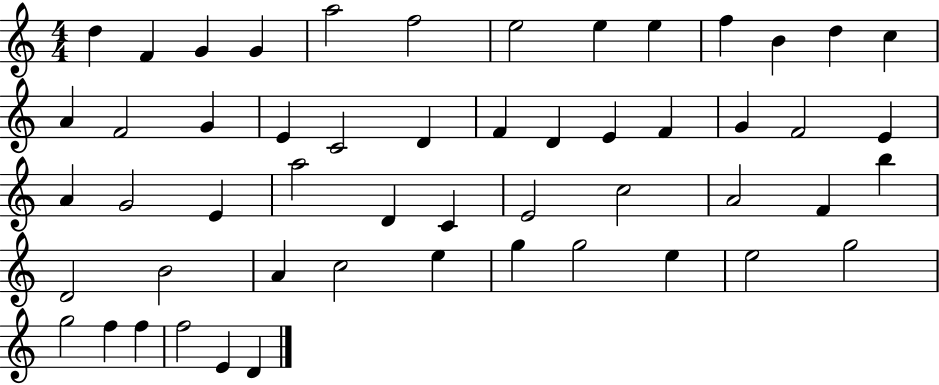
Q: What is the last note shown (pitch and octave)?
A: D4